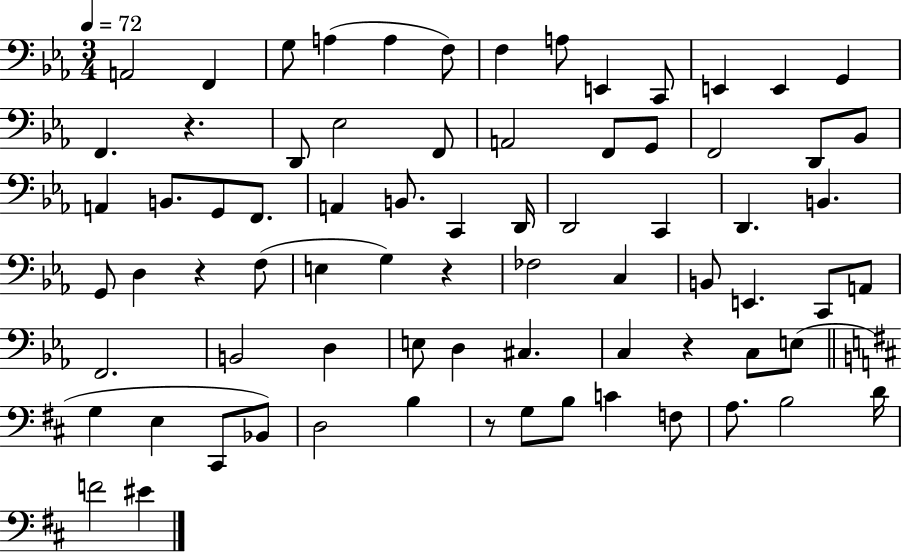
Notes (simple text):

A2/h F2/q G3/e A3/q A3/q F3/e F3/q A3/e E2/q C2/e E2/q E2/q G2/q F2/q. R/q. D2/e Eb3/h F2/e A2/h F2/e G2/e F2/h D2/e Bb2/e A2/q B2/e. G2/e F2/e. A2/q B2/e. C2/q D2/s D2/h C2/q D2/q. B2/q. G2/e D3/q R/q F3/e E3/q G3/q R/q Fb3/h C3/q B2/e E2/q. C2/e A2/e F2/h. B2/h D3/q E3/e D3/q C#3/q. C3/q R/q C3/e E3/e G3/q E3/q C#2/e Bb2/e D3/h B3/q R/e G3/e B3/e C4/q F3/e A3/e. B3/h D4/s F4/h E#4/q